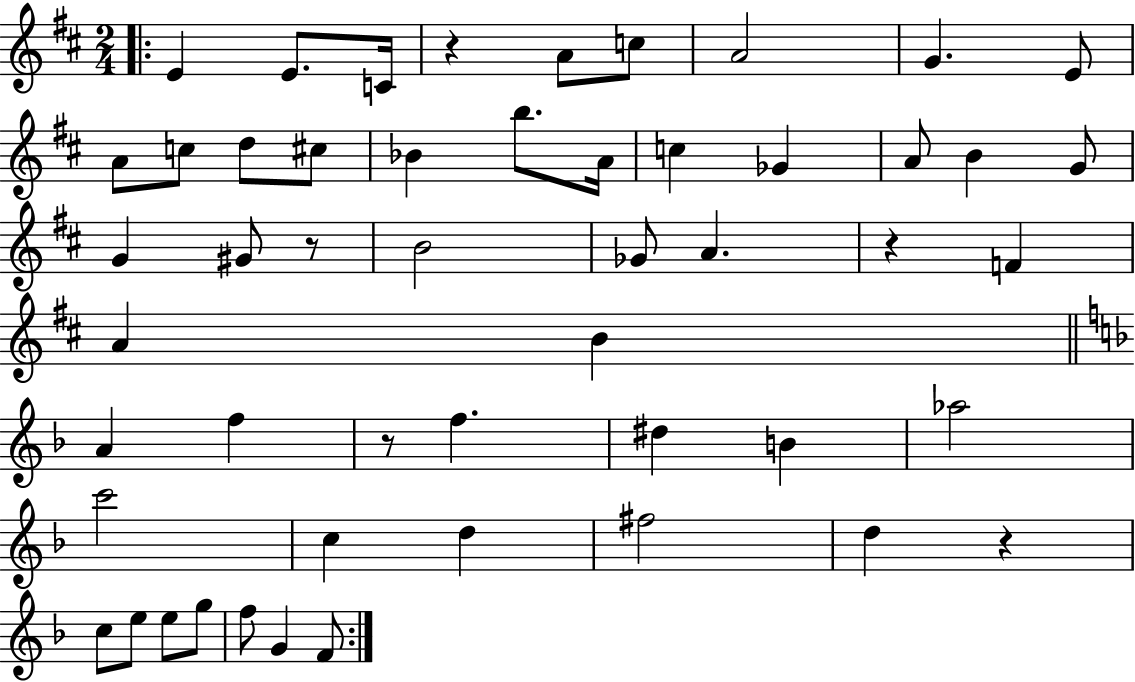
{
  \clef treble
  \numericTimeSignature
  \time 2/4
  \key d \major
  \repeat volta 2 { \bar ".|:" e'4 e'8. c'16 | r4 a'8 c''8 | a'2 | g'4. e'8 | \break a'8 c''8 d''8 cis''8 | bes'4 b''8. a'16 | c''4 ges'4 | a'8 b'4 g'8 | \break g'4 gis'8 r8 | b'2 | ges'8 a'4. | r4 f'4 | \break a'4 b'4 | \bar "||" \break \key f \major a'4 f''4 | r8 f''4. | dis''4 b'4 | aes''2 | \break c'''2 | c''4 d''4 | fis''2 | d''4 r4 | \break c''8 e''8 e''8 g''8 | f''8 g'4 f'8 | }
}